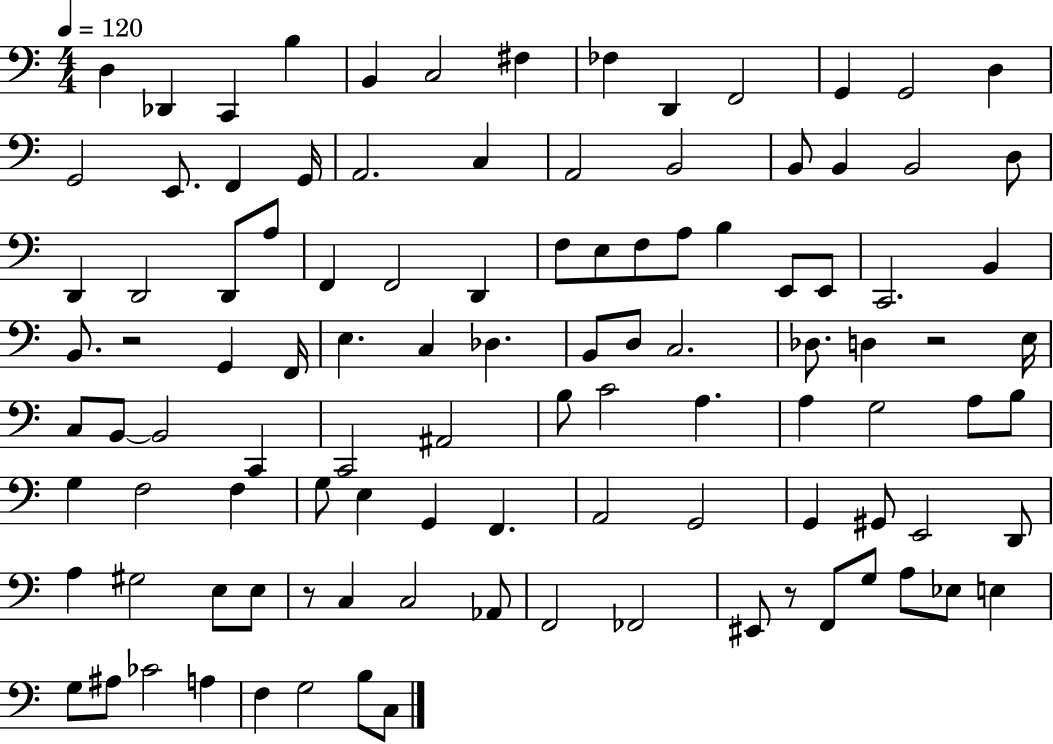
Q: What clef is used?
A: bass